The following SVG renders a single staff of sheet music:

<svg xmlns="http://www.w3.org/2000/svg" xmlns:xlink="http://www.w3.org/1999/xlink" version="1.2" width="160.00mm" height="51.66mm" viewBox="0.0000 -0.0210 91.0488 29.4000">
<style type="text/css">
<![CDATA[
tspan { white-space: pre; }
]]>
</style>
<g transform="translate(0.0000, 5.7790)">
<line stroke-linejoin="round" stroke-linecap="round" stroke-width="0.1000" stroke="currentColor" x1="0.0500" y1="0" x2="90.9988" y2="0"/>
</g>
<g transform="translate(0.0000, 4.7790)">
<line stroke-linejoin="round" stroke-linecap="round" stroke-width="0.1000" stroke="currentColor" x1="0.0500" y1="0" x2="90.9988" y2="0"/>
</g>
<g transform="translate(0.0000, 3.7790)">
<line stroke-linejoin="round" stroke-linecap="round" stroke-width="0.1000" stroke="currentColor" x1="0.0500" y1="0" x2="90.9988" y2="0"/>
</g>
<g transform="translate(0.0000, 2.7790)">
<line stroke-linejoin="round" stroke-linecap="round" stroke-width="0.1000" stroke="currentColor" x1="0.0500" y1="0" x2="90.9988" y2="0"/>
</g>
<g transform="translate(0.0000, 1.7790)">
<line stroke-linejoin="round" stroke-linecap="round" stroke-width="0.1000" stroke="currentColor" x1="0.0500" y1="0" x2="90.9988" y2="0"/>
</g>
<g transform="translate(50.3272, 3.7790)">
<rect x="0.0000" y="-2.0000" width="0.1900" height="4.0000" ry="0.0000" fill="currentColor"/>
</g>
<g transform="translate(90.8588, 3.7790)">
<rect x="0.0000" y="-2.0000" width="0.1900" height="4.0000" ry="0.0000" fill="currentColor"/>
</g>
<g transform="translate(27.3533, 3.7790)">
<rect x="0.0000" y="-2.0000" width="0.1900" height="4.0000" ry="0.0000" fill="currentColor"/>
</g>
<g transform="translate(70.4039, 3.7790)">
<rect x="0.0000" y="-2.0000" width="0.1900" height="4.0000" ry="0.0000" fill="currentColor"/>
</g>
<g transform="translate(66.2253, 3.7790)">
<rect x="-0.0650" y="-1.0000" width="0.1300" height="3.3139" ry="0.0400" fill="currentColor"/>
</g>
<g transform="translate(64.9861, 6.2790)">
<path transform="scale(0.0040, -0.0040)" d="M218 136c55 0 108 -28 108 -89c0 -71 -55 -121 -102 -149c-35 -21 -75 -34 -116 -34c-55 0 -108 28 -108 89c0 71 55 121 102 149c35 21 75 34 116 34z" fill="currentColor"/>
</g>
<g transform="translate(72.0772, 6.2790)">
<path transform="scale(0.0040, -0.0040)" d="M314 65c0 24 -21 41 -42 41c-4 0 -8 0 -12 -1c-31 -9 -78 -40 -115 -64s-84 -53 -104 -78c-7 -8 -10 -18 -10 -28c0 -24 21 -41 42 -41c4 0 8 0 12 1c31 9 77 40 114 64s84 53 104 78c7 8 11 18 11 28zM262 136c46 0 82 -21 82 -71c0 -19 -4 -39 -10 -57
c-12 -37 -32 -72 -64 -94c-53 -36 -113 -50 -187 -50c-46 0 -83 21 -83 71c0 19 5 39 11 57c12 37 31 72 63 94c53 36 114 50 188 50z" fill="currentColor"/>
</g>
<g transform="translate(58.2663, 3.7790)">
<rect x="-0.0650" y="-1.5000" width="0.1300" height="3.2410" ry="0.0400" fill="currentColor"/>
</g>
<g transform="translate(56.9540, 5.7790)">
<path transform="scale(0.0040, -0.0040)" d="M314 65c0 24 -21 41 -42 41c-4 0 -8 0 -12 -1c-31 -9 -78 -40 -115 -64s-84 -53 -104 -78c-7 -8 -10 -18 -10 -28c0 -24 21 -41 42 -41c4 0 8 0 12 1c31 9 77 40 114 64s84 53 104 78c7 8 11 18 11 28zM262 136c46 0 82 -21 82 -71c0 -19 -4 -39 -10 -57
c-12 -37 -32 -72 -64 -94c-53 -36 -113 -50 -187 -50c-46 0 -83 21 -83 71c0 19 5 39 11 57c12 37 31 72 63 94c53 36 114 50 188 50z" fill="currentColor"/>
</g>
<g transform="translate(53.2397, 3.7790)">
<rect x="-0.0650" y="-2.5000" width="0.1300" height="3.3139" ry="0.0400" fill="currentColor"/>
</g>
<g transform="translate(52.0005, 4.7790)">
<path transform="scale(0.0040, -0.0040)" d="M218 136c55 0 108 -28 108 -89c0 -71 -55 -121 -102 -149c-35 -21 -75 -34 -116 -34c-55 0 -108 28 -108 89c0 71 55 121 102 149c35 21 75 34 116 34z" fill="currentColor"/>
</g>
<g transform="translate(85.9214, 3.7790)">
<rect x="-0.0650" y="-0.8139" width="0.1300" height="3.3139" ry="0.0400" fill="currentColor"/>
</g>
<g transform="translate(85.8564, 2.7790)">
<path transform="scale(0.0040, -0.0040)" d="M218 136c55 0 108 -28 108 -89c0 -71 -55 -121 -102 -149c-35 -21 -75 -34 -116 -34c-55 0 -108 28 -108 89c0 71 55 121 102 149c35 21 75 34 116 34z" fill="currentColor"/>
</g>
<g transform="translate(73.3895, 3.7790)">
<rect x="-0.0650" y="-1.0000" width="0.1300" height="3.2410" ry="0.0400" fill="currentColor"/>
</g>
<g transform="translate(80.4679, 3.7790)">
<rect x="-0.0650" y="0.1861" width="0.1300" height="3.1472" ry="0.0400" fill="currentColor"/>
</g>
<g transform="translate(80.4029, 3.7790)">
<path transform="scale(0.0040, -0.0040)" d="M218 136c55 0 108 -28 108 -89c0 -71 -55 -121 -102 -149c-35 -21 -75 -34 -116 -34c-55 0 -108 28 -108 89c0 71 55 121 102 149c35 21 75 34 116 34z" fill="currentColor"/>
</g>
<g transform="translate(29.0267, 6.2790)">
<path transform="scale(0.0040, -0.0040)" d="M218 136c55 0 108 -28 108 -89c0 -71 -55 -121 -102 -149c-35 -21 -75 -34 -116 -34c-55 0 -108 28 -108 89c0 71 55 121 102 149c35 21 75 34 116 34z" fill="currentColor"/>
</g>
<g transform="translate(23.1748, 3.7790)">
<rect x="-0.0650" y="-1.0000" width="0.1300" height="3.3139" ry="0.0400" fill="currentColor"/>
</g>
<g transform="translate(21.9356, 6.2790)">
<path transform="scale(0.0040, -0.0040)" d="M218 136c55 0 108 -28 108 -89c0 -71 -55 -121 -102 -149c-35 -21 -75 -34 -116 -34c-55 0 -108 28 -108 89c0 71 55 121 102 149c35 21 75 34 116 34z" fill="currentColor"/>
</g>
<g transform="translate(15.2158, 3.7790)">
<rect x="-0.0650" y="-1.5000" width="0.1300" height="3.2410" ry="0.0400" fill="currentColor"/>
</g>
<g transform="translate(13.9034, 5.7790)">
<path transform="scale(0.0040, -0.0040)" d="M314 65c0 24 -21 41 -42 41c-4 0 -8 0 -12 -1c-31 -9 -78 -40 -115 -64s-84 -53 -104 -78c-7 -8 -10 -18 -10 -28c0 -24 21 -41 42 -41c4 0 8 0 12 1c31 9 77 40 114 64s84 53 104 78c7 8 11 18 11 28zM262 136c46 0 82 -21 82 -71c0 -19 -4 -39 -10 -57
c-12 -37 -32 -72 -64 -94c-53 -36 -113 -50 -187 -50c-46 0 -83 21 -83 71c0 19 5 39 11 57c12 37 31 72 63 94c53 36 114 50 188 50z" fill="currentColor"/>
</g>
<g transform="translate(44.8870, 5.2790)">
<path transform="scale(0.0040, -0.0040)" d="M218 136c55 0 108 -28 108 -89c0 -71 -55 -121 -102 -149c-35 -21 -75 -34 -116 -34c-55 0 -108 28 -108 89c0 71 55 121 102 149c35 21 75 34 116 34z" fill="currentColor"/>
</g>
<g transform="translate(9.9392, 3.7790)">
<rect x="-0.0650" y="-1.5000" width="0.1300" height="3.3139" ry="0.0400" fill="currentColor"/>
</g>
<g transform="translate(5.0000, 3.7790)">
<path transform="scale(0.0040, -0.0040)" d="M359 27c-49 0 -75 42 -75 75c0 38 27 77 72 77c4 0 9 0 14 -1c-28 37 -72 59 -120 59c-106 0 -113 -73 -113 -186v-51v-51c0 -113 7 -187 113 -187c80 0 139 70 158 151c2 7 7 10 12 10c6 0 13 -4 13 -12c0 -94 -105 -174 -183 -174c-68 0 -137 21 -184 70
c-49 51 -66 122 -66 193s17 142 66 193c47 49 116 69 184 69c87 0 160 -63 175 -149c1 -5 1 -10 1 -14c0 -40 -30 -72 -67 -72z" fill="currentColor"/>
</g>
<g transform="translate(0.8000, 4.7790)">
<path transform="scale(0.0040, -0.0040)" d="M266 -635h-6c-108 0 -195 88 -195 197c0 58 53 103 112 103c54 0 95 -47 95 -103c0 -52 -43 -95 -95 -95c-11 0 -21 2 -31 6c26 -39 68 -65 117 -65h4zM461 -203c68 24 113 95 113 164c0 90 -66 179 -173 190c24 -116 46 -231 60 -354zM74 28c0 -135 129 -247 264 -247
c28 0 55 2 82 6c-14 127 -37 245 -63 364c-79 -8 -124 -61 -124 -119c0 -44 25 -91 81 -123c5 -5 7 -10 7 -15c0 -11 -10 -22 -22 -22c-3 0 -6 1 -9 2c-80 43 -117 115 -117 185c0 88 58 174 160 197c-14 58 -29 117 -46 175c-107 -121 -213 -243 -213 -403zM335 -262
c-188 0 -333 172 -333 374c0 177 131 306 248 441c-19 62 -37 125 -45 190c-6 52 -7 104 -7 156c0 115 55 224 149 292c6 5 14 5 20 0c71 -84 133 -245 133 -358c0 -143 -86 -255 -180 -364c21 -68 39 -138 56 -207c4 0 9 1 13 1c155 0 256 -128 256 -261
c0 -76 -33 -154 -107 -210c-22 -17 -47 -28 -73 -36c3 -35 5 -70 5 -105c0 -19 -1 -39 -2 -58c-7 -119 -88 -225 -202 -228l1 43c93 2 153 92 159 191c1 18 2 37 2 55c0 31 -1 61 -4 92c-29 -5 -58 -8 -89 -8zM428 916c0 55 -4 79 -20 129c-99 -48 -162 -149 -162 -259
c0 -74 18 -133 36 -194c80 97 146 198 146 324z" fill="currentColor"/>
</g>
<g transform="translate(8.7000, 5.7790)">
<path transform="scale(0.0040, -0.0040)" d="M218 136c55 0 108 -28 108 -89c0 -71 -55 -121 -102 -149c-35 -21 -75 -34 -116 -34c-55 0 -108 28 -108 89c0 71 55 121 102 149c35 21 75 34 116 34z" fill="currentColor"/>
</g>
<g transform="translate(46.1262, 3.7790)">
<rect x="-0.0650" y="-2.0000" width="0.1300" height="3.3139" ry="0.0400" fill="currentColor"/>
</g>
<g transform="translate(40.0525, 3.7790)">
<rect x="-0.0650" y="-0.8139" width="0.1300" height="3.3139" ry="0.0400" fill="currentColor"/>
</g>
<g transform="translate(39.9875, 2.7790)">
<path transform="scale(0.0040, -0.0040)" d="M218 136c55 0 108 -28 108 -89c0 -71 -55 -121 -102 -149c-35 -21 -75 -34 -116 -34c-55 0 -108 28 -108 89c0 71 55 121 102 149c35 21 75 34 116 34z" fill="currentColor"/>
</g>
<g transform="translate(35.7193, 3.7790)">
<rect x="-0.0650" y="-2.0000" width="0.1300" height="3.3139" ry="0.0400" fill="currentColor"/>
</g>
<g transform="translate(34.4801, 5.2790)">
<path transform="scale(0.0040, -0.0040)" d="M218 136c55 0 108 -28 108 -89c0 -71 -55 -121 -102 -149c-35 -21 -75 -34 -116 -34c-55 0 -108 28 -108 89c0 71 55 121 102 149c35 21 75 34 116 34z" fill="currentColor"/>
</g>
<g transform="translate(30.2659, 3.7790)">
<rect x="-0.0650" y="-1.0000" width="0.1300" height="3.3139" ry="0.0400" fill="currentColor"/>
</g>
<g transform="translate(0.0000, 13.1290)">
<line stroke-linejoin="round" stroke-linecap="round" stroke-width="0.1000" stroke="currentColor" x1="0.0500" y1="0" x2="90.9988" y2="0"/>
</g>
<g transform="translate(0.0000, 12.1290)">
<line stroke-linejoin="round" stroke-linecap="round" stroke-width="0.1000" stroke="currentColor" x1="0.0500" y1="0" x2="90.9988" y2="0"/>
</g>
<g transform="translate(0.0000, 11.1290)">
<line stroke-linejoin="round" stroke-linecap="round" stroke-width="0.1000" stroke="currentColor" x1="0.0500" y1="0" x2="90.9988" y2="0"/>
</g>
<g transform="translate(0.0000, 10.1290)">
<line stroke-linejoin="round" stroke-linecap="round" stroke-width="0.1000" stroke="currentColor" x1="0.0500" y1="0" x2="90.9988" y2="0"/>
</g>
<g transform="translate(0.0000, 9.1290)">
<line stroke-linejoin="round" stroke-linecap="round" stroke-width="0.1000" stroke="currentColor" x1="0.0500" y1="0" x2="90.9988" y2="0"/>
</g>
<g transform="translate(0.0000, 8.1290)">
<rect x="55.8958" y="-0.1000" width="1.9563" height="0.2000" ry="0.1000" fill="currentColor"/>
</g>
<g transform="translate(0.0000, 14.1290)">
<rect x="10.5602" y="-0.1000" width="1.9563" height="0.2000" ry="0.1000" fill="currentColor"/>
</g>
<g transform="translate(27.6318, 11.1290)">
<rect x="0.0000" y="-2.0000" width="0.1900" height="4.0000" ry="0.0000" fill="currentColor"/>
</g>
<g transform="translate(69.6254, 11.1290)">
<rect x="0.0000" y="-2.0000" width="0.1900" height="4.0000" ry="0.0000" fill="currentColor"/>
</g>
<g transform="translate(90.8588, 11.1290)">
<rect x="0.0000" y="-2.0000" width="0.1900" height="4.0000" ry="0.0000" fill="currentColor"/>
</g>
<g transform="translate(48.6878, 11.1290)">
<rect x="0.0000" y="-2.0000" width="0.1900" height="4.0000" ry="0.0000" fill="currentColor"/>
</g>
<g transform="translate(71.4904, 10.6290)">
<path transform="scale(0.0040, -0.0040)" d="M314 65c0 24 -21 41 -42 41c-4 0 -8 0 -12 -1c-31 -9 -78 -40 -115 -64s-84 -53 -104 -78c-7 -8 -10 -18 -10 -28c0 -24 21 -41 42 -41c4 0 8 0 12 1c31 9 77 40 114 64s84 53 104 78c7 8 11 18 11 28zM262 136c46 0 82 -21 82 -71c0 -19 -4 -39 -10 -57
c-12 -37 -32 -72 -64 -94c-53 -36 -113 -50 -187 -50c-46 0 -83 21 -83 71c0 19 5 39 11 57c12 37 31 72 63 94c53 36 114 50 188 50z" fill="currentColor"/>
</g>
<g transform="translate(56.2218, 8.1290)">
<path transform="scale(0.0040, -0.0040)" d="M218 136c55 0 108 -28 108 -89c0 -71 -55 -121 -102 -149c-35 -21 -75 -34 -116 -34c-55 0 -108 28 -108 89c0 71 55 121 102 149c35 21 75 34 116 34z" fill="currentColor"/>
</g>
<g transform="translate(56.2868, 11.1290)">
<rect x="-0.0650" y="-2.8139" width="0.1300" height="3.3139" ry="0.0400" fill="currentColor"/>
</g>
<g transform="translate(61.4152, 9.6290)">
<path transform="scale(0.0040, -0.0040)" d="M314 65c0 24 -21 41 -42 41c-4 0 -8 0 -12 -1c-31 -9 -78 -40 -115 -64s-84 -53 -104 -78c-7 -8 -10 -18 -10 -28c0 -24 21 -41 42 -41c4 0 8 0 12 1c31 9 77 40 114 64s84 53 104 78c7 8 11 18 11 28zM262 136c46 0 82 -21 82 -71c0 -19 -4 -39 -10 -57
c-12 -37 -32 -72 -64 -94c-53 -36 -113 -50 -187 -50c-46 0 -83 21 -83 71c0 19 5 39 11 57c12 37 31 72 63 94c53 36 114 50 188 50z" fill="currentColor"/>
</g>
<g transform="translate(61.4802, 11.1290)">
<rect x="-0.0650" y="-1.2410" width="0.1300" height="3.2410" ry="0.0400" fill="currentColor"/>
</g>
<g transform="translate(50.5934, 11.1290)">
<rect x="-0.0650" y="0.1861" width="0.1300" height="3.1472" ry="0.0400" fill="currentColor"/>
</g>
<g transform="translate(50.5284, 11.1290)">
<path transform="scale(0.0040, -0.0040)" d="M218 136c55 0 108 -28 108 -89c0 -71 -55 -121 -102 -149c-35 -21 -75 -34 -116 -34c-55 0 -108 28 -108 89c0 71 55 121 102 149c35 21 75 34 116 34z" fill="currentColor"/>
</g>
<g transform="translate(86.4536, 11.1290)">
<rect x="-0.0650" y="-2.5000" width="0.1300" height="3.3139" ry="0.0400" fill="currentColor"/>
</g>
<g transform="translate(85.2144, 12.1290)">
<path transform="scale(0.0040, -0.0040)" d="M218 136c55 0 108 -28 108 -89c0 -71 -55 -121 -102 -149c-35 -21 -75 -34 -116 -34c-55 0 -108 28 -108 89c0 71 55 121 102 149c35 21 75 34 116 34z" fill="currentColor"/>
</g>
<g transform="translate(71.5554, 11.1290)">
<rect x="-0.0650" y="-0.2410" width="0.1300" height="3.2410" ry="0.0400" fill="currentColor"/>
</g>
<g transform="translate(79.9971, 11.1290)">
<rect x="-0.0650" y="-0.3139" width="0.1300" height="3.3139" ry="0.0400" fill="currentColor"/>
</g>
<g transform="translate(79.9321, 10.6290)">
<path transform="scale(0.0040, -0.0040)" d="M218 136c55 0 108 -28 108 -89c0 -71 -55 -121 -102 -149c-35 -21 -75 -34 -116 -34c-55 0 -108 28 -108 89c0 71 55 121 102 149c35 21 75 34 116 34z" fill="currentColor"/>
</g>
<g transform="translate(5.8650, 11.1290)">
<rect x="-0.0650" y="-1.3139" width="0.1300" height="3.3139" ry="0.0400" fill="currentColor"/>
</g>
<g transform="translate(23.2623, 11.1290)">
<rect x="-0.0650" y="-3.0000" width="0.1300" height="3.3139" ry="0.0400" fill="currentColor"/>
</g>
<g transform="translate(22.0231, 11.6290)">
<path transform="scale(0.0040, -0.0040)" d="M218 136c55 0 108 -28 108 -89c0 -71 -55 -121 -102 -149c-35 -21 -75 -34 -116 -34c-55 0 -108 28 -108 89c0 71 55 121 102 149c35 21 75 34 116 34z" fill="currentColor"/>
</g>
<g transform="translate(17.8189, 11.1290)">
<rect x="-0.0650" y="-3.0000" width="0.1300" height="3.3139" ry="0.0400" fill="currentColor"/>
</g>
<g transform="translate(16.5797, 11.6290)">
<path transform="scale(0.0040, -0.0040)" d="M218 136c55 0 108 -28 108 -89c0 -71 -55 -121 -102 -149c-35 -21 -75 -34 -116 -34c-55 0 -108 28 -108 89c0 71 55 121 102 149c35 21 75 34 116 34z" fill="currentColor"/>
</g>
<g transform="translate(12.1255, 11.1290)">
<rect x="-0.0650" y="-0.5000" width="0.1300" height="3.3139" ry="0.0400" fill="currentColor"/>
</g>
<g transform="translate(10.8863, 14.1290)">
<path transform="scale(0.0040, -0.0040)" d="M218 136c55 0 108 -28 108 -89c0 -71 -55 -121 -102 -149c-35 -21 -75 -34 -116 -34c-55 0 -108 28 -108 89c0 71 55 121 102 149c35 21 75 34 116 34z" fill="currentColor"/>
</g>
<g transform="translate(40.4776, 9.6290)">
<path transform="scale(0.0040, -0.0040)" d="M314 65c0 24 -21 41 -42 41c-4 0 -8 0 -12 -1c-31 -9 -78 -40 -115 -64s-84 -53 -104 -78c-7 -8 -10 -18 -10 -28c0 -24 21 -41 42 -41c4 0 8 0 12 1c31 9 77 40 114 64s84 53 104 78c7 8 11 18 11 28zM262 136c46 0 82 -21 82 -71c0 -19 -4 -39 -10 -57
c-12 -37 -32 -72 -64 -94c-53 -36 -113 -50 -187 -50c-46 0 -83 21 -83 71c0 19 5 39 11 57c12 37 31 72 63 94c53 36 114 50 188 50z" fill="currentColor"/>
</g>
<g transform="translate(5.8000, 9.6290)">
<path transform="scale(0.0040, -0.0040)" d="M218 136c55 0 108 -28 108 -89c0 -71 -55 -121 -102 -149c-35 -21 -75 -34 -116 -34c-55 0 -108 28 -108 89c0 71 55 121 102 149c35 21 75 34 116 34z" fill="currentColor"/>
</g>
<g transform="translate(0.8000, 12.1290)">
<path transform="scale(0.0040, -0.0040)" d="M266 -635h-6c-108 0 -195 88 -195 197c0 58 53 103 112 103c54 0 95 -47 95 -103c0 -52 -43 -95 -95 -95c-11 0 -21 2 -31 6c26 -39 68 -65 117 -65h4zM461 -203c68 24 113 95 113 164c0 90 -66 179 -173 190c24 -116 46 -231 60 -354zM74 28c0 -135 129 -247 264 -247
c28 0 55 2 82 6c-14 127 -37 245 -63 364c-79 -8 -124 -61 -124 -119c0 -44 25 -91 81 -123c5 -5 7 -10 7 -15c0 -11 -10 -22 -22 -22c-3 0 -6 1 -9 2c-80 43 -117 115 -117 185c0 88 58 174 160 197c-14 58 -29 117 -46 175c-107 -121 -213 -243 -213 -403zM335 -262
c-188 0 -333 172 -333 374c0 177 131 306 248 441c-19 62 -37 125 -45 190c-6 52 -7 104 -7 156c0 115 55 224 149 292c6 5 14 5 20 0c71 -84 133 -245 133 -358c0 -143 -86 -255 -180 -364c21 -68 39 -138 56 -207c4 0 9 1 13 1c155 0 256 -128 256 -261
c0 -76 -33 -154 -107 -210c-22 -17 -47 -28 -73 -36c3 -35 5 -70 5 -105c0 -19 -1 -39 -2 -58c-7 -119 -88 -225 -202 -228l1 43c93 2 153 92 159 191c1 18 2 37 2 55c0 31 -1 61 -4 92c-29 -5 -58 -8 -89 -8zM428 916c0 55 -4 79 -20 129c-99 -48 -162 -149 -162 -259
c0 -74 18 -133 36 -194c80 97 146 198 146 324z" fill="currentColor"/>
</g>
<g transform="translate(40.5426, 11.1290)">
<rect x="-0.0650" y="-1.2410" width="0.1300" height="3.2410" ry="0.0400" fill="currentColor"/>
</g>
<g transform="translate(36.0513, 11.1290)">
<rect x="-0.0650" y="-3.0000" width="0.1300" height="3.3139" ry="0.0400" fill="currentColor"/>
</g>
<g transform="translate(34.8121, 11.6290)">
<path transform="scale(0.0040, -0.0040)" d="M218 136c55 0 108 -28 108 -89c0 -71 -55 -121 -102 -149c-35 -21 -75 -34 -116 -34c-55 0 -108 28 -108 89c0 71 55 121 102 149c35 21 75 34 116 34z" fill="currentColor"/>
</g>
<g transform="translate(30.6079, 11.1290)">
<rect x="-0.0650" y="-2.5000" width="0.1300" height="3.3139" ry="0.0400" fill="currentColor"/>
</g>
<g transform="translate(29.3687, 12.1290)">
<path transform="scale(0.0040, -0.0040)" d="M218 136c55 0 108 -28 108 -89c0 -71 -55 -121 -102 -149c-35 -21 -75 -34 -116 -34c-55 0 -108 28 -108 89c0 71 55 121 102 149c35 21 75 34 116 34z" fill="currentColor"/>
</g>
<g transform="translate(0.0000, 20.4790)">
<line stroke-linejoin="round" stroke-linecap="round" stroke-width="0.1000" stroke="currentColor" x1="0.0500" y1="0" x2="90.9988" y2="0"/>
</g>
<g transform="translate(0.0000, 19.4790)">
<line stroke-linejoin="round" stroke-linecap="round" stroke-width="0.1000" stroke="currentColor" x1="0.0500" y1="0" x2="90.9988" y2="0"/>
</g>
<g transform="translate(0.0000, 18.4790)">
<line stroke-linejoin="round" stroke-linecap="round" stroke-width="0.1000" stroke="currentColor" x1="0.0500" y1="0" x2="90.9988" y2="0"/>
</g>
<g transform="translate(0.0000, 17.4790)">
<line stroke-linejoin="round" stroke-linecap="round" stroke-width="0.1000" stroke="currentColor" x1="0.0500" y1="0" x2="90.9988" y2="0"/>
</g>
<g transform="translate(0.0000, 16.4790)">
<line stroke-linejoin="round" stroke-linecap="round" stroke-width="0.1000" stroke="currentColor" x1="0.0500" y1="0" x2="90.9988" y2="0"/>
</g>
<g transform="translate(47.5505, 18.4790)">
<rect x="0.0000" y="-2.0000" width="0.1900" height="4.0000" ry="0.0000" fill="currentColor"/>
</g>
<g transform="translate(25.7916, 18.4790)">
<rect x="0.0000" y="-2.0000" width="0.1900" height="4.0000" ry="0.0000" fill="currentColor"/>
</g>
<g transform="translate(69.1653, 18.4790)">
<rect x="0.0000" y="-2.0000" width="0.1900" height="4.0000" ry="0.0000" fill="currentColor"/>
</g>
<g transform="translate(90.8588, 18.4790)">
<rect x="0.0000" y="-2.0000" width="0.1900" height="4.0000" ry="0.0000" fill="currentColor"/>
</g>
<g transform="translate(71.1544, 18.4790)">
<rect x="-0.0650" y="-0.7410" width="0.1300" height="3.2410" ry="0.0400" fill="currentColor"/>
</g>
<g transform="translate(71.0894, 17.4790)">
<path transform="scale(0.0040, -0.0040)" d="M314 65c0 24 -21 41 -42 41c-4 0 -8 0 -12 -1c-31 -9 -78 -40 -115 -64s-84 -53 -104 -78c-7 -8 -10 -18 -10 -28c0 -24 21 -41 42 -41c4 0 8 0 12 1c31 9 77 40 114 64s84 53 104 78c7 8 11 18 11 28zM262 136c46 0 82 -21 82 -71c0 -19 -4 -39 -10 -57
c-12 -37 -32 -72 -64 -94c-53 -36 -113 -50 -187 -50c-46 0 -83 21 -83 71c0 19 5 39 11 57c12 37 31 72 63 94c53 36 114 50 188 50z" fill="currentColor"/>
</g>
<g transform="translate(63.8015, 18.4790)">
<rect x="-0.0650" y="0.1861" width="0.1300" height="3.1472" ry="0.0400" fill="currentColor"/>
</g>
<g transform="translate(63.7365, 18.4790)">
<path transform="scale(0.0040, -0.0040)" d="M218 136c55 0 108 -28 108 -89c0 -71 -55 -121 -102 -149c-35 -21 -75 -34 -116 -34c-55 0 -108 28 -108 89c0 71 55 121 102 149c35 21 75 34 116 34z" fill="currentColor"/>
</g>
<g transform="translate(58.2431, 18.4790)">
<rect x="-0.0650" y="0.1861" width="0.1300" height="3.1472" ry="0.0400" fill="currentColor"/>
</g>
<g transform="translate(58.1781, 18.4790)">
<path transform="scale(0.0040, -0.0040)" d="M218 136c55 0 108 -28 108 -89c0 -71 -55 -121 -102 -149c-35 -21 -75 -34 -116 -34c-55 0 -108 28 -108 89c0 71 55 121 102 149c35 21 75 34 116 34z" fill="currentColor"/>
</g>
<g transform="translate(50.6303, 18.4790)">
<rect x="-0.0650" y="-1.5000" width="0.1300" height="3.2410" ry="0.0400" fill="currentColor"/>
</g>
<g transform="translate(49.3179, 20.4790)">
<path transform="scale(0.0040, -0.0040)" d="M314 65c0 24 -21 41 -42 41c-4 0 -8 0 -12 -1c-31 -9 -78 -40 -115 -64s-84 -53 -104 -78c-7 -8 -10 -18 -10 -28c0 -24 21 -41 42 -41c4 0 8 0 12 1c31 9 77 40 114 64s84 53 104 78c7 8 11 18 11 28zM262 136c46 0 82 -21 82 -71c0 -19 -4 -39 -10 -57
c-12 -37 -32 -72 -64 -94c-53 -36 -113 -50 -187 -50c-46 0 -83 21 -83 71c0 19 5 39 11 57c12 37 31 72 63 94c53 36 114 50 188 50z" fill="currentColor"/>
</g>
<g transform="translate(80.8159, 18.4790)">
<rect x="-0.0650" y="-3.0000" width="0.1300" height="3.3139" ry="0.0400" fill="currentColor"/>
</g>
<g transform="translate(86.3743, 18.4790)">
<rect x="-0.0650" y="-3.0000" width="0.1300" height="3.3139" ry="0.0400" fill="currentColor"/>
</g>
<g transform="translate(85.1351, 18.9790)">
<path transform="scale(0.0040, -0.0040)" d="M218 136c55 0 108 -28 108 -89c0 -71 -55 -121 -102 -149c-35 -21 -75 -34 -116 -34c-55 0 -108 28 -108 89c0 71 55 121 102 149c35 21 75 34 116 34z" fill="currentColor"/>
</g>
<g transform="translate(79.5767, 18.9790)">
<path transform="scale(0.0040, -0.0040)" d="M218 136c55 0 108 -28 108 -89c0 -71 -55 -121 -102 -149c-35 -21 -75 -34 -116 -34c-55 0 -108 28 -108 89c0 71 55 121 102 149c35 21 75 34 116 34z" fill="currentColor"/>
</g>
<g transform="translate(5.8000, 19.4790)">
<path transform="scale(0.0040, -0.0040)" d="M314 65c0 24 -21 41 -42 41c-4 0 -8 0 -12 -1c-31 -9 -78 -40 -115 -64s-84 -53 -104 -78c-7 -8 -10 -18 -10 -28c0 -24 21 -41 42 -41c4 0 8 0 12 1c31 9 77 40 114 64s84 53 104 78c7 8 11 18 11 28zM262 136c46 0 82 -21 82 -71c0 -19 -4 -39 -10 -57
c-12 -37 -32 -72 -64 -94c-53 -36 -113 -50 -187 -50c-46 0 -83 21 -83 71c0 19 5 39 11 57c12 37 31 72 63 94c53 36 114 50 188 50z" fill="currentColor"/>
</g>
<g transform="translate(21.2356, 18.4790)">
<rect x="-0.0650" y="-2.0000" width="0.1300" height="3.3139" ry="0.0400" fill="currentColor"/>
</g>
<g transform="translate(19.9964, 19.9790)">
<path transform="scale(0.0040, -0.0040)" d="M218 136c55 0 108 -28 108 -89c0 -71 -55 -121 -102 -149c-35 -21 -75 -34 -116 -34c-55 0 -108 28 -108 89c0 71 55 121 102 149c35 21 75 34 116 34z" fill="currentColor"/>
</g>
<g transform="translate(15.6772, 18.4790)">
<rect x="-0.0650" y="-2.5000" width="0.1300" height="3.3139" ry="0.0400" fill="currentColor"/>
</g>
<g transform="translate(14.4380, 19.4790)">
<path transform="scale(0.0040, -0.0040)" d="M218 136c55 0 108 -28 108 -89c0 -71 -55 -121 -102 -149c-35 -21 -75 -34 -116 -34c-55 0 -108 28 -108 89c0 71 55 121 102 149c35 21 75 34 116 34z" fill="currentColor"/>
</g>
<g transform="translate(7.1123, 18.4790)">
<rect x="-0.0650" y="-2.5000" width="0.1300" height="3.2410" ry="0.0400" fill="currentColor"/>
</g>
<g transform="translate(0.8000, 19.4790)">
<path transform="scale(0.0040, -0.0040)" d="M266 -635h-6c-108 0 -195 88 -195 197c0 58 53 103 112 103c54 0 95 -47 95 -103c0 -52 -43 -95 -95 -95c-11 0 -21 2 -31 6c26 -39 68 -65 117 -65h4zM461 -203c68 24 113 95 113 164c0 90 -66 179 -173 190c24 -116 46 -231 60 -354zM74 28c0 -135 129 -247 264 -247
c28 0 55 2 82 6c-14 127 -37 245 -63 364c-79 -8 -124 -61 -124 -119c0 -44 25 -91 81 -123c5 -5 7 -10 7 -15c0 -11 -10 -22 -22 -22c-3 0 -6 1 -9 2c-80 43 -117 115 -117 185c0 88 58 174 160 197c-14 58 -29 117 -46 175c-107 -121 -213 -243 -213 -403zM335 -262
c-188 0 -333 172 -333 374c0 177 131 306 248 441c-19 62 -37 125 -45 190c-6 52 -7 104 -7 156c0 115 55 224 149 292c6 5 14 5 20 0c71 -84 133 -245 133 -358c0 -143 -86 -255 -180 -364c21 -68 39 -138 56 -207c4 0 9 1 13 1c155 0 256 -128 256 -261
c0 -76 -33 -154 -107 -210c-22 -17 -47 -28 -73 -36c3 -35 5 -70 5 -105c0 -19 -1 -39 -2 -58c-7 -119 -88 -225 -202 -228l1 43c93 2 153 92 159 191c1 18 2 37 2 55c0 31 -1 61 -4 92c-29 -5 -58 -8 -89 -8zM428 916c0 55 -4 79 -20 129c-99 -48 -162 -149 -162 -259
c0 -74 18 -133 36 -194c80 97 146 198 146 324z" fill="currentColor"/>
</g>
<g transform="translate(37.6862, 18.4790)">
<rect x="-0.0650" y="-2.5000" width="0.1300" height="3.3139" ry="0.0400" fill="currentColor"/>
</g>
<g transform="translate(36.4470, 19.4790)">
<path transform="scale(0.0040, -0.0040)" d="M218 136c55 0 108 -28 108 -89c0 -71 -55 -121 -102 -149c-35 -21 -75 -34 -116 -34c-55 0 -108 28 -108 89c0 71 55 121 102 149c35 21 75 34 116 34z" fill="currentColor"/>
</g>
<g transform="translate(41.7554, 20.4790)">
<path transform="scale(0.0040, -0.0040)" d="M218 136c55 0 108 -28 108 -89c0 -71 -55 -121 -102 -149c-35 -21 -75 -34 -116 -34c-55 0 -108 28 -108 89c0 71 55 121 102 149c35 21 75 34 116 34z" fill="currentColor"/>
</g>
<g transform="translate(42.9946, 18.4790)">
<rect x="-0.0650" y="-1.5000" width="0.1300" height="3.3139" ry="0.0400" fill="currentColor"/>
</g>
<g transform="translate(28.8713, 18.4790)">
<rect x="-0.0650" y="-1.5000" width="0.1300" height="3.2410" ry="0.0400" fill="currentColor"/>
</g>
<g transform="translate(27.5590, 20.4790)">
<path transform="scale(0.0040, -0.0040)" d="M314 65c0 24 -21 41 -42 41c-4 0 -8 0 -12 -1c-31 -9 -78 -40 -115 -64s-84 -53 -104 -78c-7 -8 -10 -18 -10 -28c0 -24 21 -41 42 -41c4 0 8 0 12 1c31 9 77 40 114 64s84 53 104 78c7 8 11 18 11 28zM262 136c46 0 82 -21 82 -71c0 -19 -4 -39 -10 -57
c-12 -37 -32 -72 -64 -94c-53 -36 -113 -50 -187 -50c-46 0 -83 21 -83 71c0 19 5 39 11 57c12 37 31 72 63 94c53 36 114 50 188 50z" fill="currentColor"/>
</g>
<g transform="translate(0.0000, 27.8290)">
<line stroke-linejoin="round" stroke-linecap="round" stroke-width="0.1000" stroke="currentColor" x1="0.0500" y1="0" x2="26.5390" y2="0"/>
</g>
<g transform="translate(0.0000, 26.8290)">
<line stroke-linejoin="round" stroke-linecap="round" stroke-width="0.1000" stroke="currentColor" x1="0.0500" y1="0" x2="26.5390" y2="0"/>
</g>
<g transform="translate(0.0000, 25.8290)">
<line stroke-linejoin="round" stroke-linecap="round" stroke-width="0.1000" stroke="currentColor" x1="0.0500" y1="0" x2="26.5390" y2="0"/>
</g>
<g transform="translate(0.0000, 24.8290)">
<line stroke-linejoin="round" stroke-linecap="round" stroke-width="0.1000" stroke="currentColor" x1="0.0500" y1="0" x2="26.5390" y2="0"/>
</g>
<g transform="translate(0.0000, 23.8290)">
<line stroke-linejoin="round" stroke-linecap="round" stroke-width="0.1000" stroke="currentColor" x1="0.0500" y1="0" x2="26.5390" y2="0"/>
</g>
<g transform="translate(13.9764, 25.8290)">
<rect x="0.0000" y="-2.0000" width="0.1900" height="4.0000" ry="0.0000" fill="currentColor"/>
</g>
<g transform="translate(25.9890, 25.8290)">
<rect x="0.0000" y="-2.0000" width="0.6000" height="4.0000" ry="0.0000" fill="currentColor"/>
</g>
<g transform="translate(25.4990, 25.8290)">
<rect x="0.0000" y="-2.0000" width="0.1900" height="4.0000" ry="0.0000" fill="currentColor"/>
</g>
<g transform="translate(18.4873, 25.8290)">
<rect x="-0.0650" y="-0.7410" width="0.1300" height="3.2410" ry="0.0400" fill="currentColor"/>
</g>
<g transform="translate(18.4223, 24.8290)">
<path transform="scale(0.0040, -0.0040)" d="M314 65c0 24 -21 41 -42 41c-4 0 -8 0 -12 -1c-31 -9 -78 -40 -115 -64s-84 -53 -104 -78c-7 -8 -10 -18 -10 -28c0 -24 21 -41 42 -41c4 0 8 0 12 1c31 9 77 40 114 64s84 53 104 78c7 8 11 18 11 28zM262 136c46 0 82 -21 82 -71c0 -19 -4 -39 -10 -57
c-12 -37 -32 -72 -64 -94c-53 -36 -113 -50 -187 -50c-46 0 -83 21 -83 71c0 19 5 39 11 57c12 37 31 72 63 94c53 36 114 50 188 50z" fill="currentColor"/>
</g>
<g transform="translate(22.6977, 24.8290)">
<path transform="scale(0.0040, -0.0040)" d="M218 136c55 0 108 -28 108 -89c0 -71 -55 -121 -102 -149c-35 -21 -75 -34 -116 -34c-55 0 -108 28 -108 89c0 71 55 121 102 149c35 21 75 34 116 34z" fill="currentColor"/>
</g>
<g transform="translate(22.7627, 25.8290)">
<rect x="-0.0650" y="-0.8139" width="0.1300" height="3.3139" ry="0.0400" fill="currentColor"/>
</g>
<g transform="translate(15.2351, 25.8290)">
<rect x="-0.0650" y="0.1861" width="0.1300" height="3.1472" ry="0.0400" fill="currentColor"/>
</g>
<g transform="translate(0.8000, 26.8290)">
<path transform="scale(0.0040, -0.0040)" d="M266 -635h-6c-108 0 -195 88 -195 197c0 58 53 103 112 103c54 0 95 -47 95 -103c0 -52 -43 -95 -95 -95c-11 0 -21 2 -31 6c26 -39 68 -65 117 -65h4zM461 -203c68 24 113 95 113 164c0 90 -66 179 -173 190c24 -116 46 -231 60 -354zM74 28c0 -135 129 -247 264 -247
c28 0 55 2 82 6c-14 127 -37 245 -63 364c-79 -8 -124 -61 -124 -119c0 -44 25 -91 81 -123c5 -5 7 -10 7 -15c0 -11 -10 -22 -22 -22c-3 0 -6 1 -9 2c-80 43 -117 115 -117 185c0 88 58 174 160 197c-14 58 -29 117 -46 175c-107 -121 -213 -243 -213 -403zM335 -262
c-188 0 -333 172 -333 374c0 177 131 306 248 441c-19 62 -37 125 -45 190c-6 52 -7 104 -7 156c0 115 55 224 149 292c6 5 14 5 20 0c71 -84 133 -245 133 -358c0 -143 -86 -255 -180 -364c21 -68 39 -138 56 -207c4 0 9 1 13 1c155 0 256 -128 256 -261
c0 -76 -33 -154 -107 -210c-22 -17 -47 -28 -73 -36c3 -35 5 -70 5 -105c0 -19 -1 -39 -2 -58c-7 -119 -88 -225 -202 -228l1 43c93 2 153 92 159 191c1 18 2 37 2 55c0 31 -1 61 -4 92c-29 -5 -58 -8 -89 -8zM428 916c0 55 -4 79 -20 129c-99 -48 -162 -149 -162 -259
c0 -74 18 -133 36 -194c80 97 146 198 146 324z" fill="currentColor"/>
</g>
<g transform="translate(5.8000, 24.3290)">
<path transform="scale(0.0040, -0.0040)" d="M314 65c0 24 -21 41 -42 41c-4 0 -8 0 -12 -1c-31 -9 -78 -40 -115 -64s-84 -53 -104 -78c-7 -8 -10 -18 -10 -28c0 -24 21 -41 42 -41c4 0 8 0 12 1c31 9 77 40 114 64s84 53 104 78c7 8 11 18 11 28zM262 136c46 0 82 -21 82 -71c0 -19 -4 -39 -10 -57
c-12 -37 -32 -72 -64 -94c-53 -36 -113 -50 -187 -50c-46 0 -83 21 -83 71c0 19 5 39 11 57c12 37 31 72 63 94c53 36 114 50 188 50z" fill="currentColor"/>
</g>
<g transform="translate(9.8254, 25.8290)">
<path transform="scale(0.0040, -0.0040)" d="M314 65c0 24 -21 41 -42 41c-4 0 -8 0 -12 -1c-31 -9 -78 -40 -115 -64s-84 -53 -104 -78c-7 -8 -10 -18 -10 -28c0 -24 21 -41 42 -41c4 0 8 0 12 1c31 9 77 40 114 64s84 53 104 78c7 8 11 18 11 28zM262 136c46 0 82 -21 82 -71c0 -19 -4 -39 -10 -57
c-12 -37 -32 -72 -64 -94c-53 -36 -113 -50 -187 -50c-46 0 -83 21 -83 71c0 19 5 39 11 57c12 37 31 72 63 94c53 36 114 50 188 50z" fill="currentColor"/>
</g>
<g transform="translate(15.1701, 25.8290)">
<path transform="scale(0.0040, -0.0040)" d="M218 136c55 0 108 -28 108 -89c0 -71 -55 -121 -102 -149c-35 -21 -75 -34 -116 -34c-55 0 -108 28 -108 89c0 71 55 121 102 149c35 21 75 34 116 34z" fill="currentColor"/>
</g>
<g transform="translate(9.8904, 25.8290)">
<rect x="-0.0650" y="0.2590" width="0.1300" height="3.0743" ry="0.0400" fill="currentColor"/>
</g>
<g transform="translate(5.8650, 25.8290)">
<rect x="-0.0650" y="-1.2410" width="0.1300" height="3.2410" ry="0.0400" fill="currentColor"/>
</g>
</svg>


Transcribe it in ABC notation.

X:1
T:
M:C
L:1/8
K:C
E2 E4 D2 | D2 F2 d2 F2 | G2 E4 D2 | D4 B2 d2 |
e2 C2 A2 A2 | G2 A2 e4 | B2 a2 e4 | c4 c2 G2 |
G4 G2 F2 | E4 G2 E2 | E4 B2 B2 | d4 A2 A2 |
e4 B4 | B2 d4 d2 |]